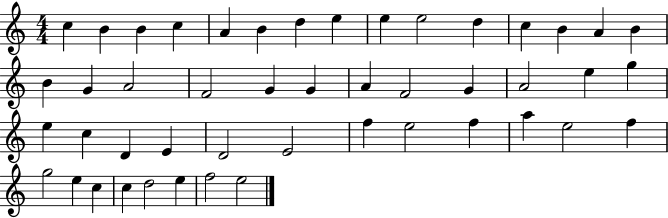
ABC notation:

X:1
T:
M:4/4
L:1/8
K:C
c2 B2 B2 c2 | A2 B2 d2 e2 | e2 e4 d2 | c2 B2 A2 B2 |
B2 G2 A4 | F4 G2 G2 | A2 F4 G2 | A4 e2 g2 |
e2 c2 D2 E2 | D4 E4 | f2 e4 f2 | a2 e4 f2 |
g4 e2 c2 | c2 d4 e2 | f4 e4 |]